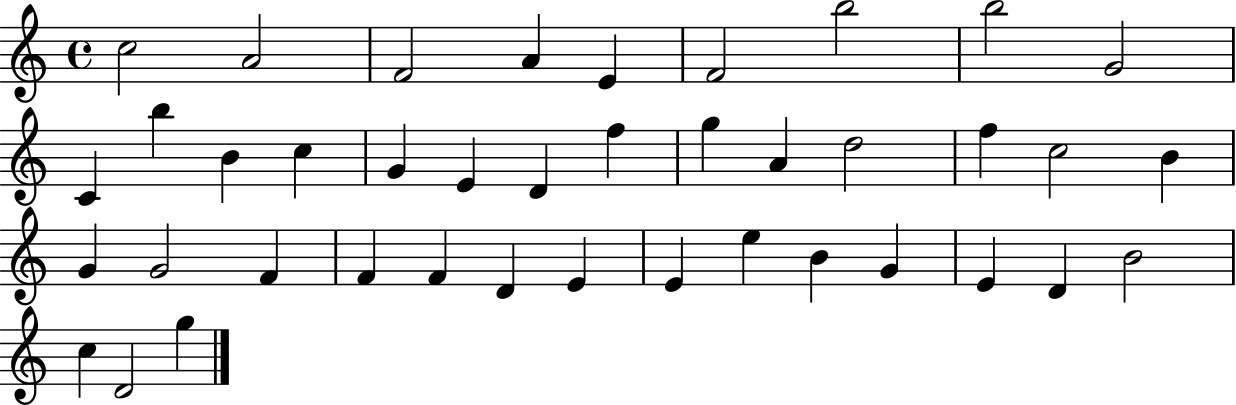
X:1
T:
M:C
L:1/8
K:C
c4 A4 | F4 A2 E2 | F4 b4 | b4 G4 |
C2 b2 B2 c2 | G2 E2 D2 f2 | g2 A2 d4 | f2 c4 B2 |
G2 G4 F2 | F2 F2 D2 E2 | E2 e2 B2 G2 | E2 D2 B4 |
c2 D4 g2 |]